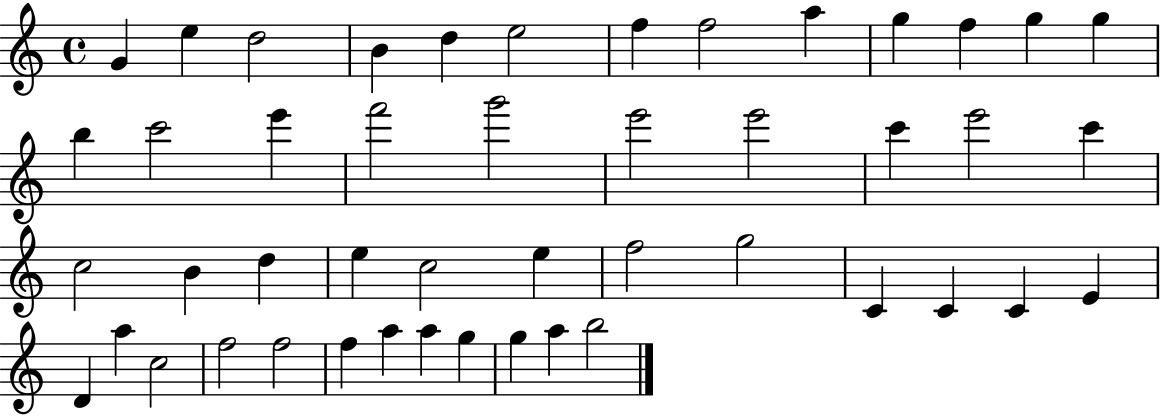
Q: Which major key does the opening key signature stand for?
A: C major